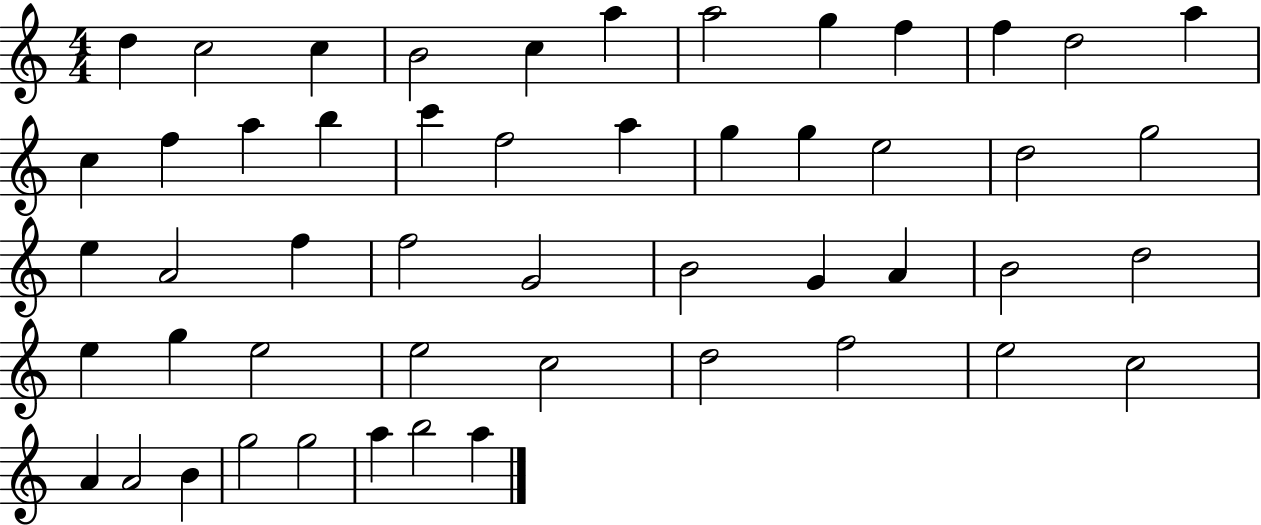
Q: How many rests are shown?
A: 0